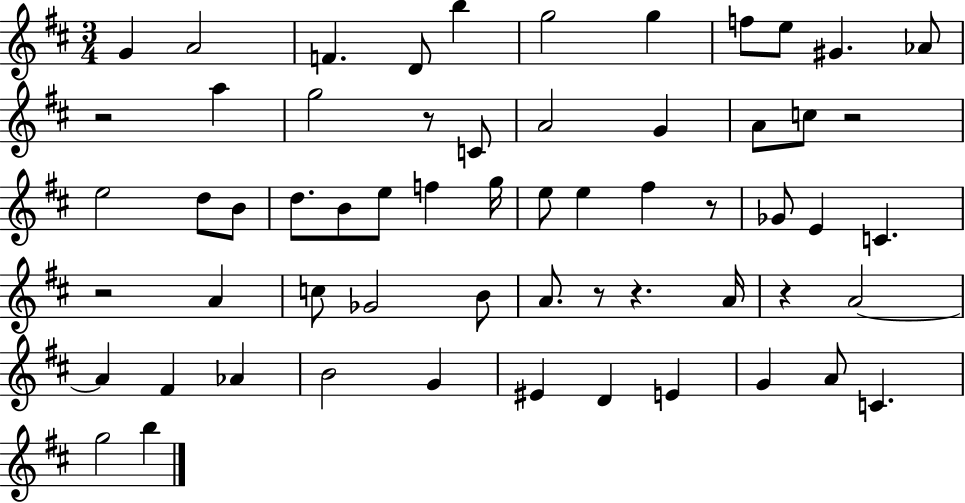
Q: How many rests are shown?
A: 8